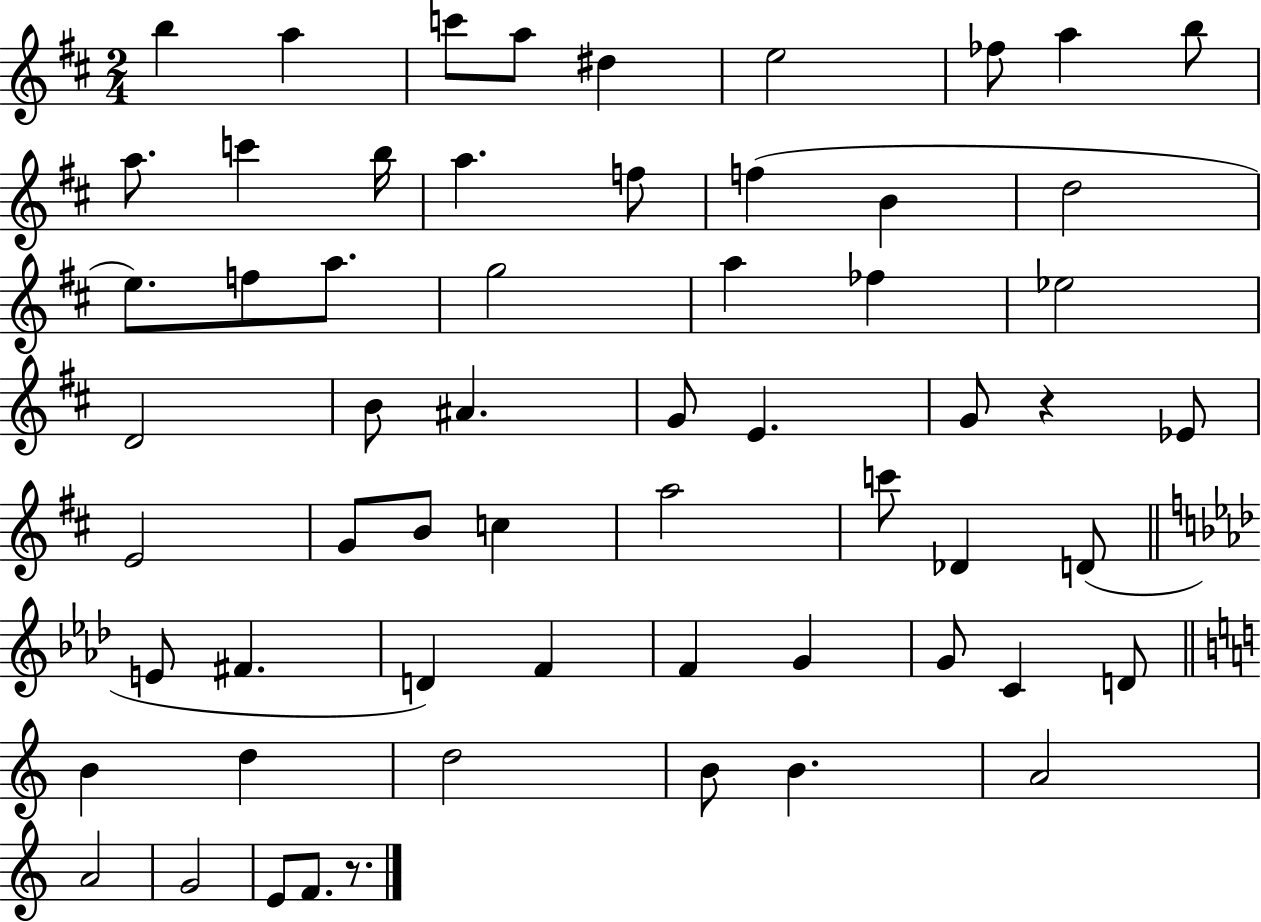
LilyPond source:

{
  \clef treble
  \numericTimeSignature
  \time 2/4
  \key d \major
  b''4 a''4 | c'''8 a''8 dis''4 | e''2 | fes''8 a''4 b''8 | \break a''8. c'''4 b''16 | a''4. f''8 | f''4( b'4 | d''2 | \break e''8.) f''8 a''8. | g''2 | a''4 fes''4 | ees''2 | \break d'2 | b'8 ais'4. | g'8 e'4. | g'8 r4 ees'8 | \break e'2 | g'8 b'8 c''4 | a''2 | c'''8 des'4 d'8( | \break \bar "||" \break \key aes \major e'8 fis'4. | d'4) f'4 | f'4 g'4 | g'8 c'4 d'8 | \break \bar "||" \break \key a \minor b'4 d''4 | d''2 | b'8 b'4. | a'2 | \break a'2 | g'2 | e'8 f'8. r8. | \bar "|."
}